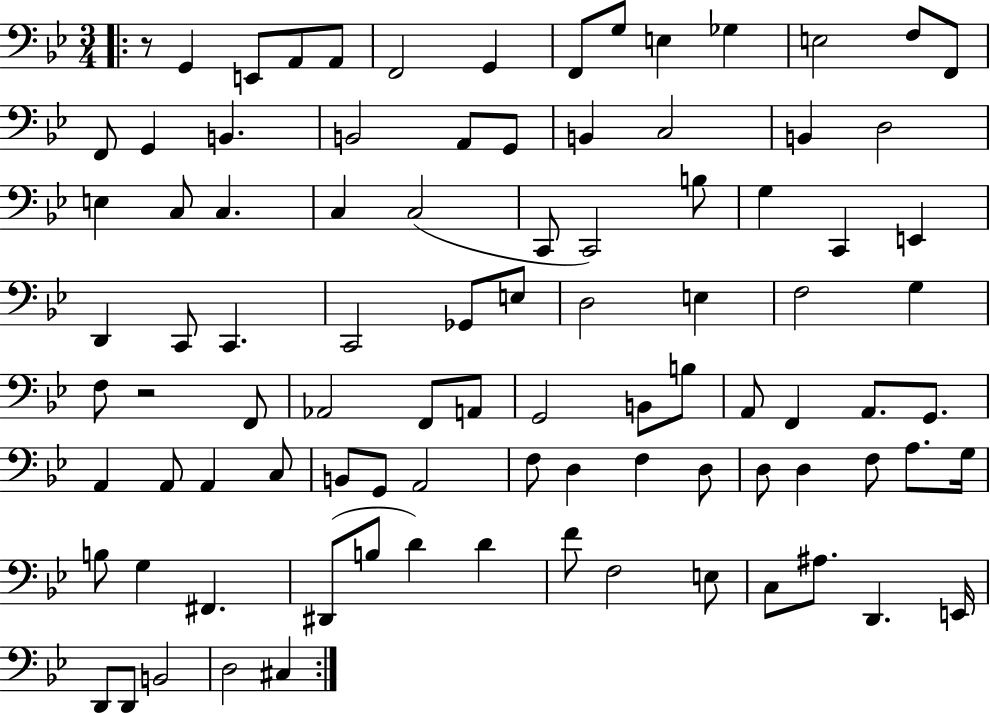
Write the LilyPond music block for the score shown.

{
  \clef bass
  \numericTimeSignature
  \time 3/4
  \key bes \major
  \repeat volta 2 { \bar ".|:" r8 g,4 e,8 a,8 a,8 | f,2 g,4 | f,8 g8 e4 ges4 | e2 f8 f,8 | \break f,8 g,4 b,4. | b,2 a,8 g,8 | b,4 c2 | b,4 d2 | \break e4 c8 c4. | c4 c2( | c,8 c,2) b8 | g4 c,4 e,4 | \break d,4 c,8 c,4. | c,2 ges,8 e8 | d2 e4 | f2 g4 | \break f8 r2 f,8 | aes,2 f,8 a,8 | g,2 b,8 b8 | a,8 f,4 a,8. g,8. | \break a,4 a,8 a,4 c8 | b,8 g,8 a,2 | f8 d4 f4 d8 | d8 d4 f8 a8. g16 | \break b8 g4 fis,4. | dis,8( b8 d'4) d'4 | f'8 f2 e8 | c8 ais8. d,4. e,16 | \break d,8 d,8 b,2 | d2 cis4 | }
}